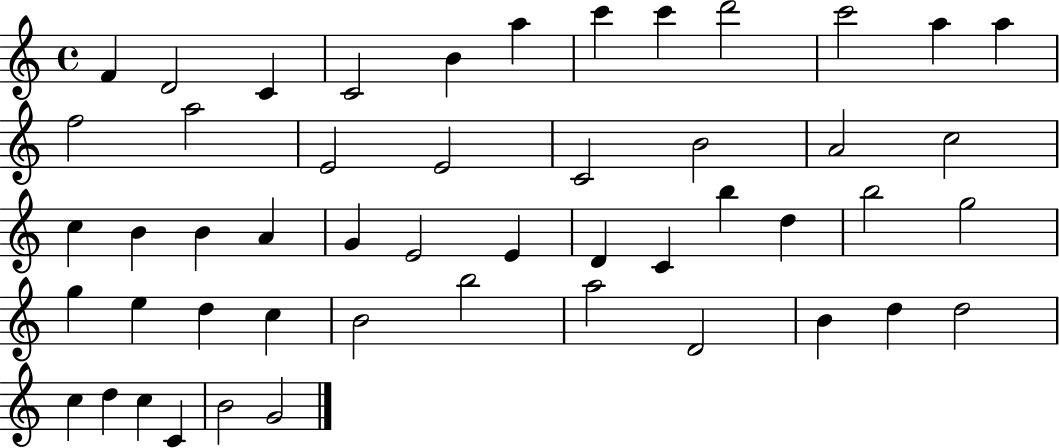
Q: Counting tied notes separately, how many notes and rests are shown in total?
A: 50